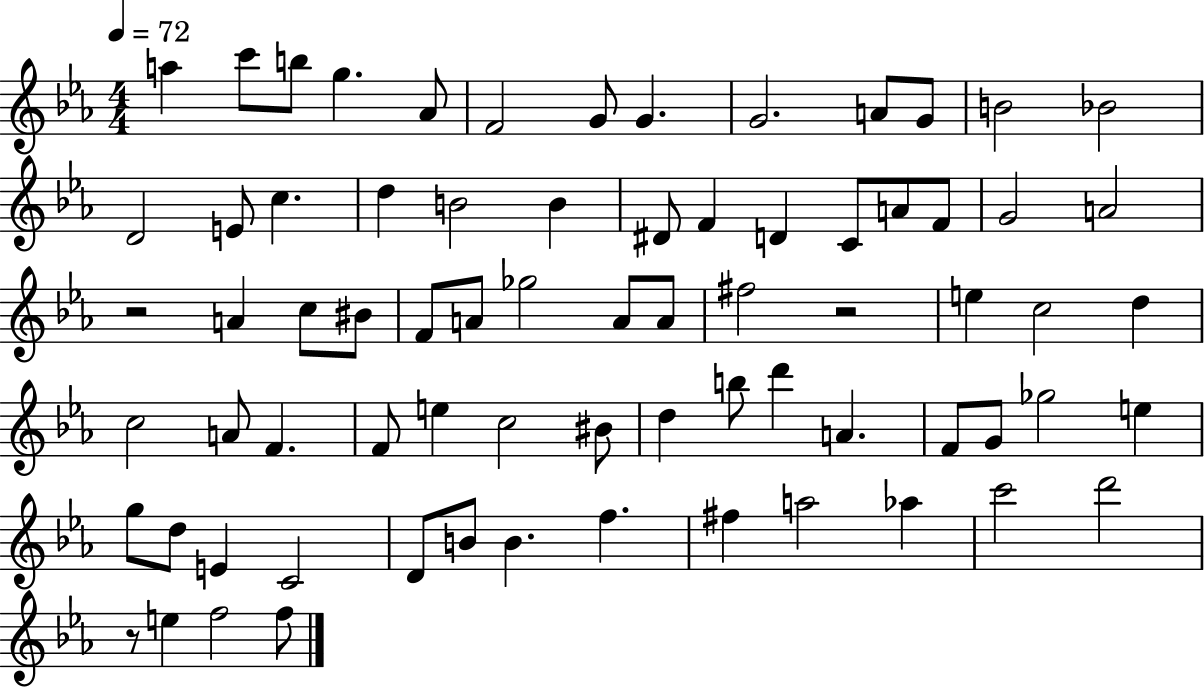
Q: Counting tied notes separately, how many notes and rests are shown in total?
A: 73